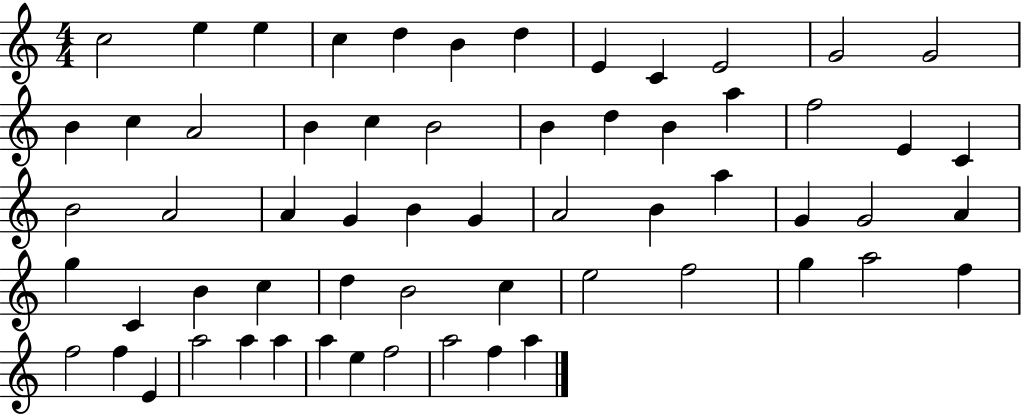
X:1
T:
M:4/4
L:1/8
K:C
c4 e2 e2 | c2 d2 B2 d2 | E2 C2 E4 | G4 G4 |
B2 c2 A4 | B2 c2 B4 | B2 d2 B2 a2 | f4 E2 C2 |
B4 A4 | A2 G2 B2 G2 | A4 B2 a2 | G2 G4 A2 |
g2 C2 B2 c2 | d2 B4 c2 | e4 f4 | g2 a4 f2 |
f4 f2 E2 | a4 a2 a2 | a2 e2 f4 | a4 f2 a2 |]